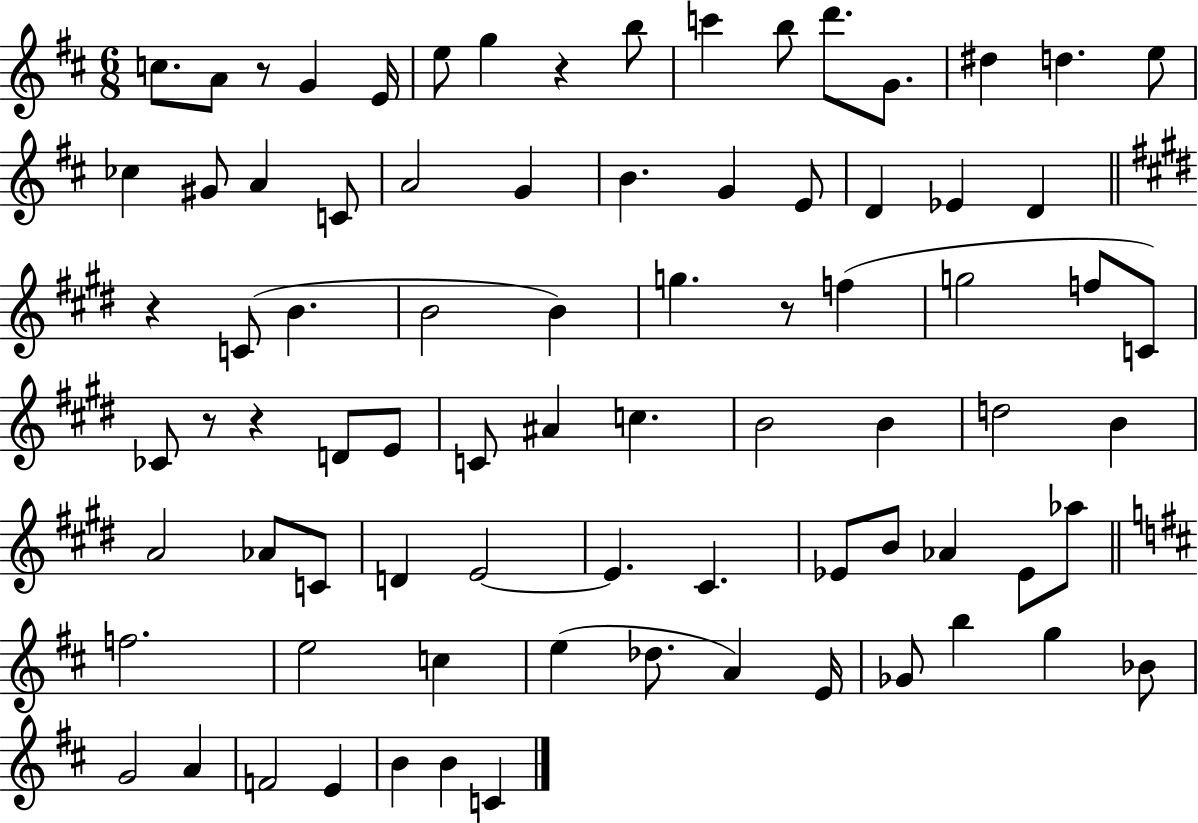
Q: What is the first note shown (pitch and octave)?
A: C5